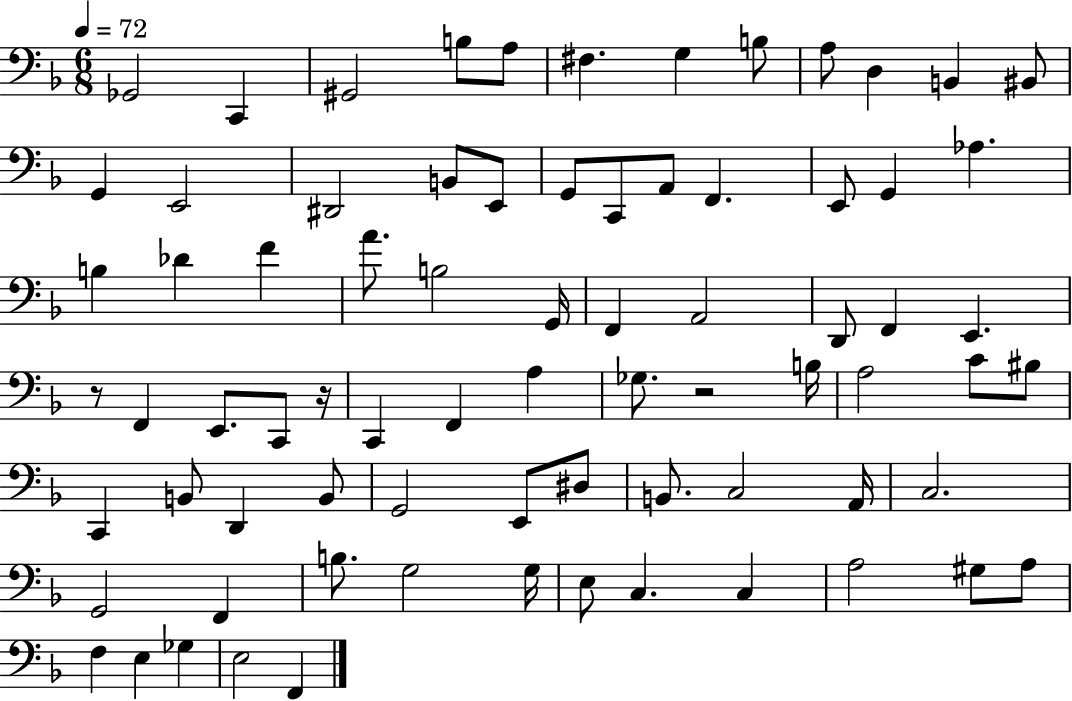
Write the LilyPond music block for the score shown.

{
  \clef bass
  \numericTimeSignature
  \time 6/8
  \key f \major
  \tempo 4 = 72
  ges,2 c,4 | gis,2 b8 a8 | fis4. g4 b8 | a8 d4 b,4 bis,8 | \break g,4 e,2 | dis,2 b,8 e,8 | g,8 c,8 a,8 f,4. | e,8 g,4 aes4. | \break b4 des'4 f'4 | a'8. b2 g,16 | f,4 a,2 | d,8 f,4 e,4. | \break r8 f,4 e,8. c,8 r16 | c,4 f,4 a4 | ges8. r2 b16 | a2 c'8 bis8 | \break c,4 b,8 d,4 b,8 | g,2 e,8 dis8 | b,8. c2 a,16 | c2. | \break g,2 f,4 | b8. g2 g16 | e8 c4. c4 | a2 gis8 a8 | \break f4 e4 ges4 | e2 f,4 | \bar "|."
}